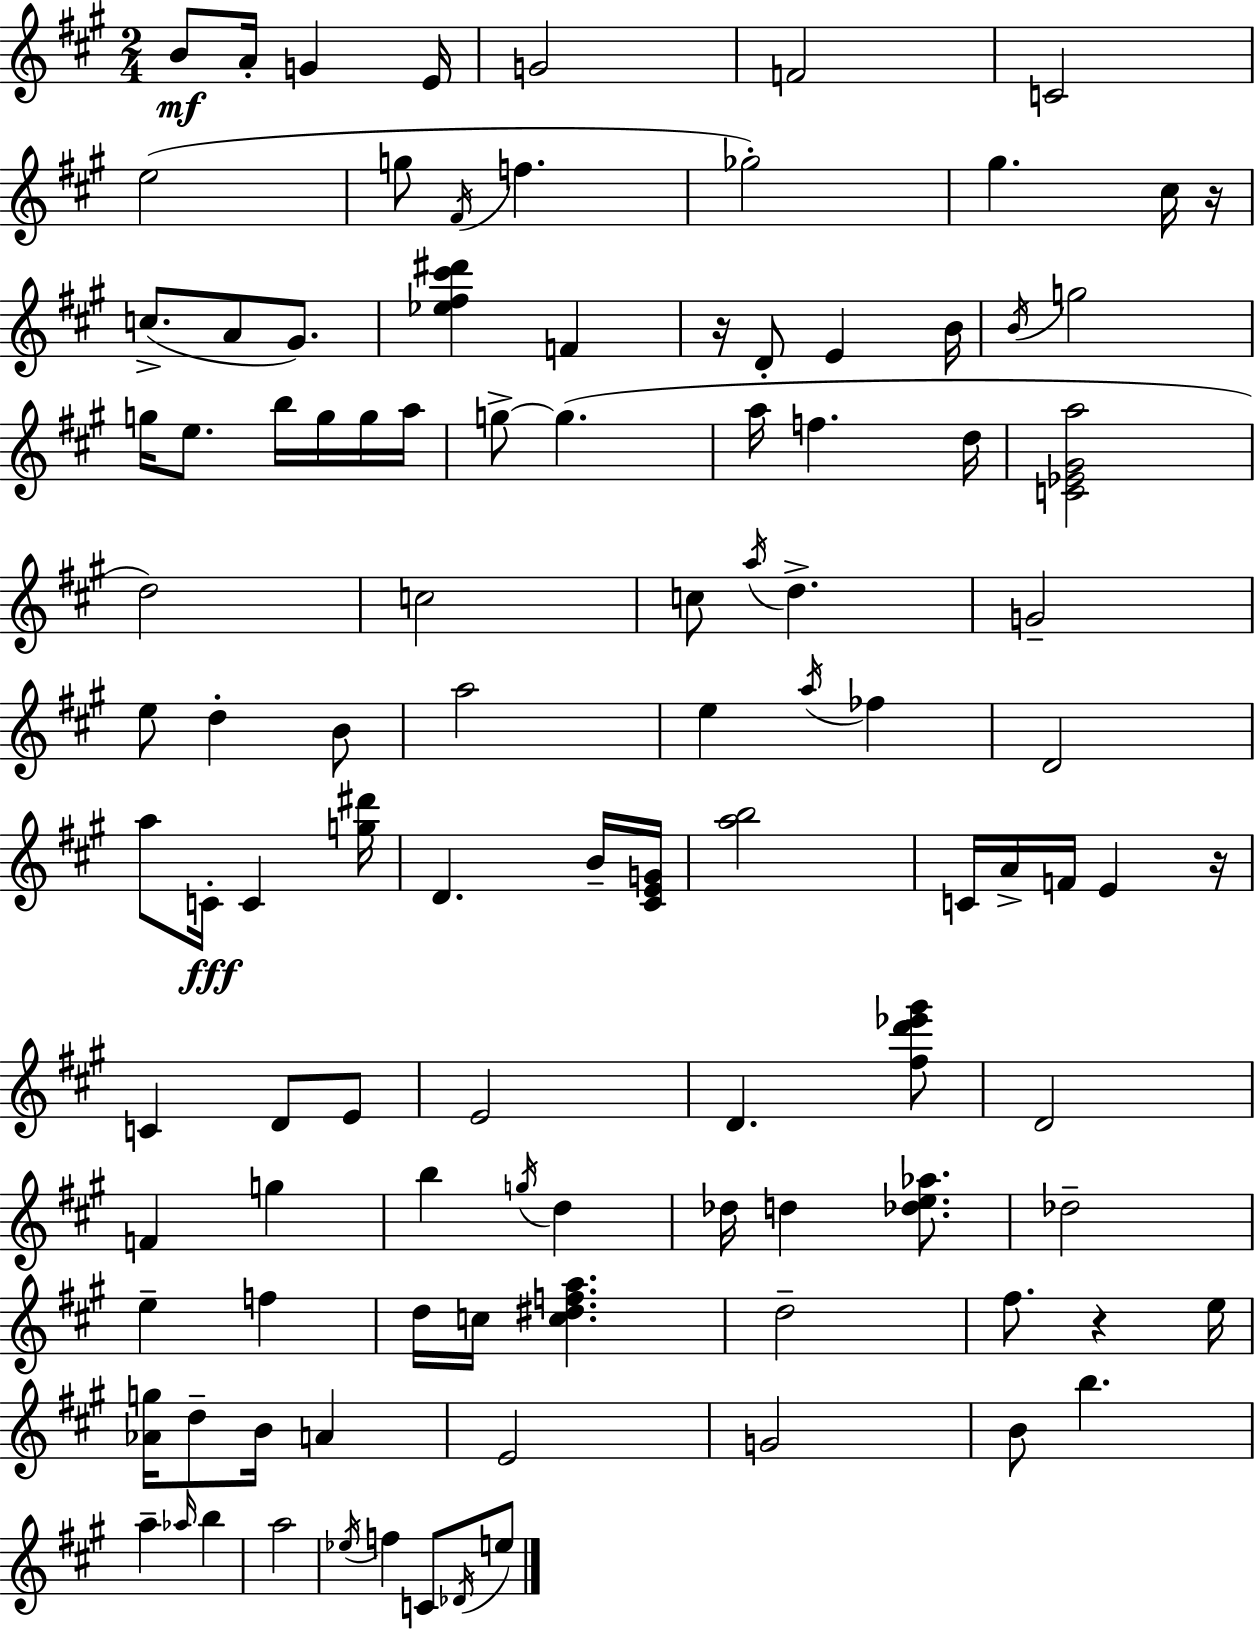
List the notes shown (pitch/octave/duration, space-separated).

B4/e A4/s G4/q E4/s G4/h F4/h C4/h E5/h G5/e {F#4/s} F5/q. Gb5/h G#5/q. C#5/s R/s C5/e. A4/e G#4/e. [Eb5,F#5,C#6,D#6]/q F4/q R/s D4/e E4/q B4/s {B4/s} G5/h G5/s E5/e. B5/s G5/s G5/s A5/s G5/e G5/q. A5/s F5/q. D5/s [C4,Eb4,G#4,A5]/h D5/h C5/h C5/e {A5/s} D5/q. G4/h E5/e D5/q B4/e A5/h E5/q {A5/s} Fb5/q D4/h A5/e C4/s C4/q [G5,D#6]/s D4/q. B4/s [C#4,E4,G4]/s [A5,B5]/h C4/s A4/s F4/s E4/q R/s C4/q D4/e E4/e E4/h D4/q. [F#5,D6,Eb6,G#6]/e D4/h F4/q G5/q B5/q {G5/s} D5/q Db5/s D5/q [Db5,E5,Ab5]/e. Db5/h E5/q F5/q D5/s C5/s [C5,D#5,F5,A5]/q. D5/h F#5/e. R/q E5/s [Ab4,G5]/s D5/e B4/s A4/q E4/h G4/h B4/e B5/q. A5/q {Ab5/s} B5/q A5/h {Eb5/s} F5/q C4/e {Db4/s} E5/e